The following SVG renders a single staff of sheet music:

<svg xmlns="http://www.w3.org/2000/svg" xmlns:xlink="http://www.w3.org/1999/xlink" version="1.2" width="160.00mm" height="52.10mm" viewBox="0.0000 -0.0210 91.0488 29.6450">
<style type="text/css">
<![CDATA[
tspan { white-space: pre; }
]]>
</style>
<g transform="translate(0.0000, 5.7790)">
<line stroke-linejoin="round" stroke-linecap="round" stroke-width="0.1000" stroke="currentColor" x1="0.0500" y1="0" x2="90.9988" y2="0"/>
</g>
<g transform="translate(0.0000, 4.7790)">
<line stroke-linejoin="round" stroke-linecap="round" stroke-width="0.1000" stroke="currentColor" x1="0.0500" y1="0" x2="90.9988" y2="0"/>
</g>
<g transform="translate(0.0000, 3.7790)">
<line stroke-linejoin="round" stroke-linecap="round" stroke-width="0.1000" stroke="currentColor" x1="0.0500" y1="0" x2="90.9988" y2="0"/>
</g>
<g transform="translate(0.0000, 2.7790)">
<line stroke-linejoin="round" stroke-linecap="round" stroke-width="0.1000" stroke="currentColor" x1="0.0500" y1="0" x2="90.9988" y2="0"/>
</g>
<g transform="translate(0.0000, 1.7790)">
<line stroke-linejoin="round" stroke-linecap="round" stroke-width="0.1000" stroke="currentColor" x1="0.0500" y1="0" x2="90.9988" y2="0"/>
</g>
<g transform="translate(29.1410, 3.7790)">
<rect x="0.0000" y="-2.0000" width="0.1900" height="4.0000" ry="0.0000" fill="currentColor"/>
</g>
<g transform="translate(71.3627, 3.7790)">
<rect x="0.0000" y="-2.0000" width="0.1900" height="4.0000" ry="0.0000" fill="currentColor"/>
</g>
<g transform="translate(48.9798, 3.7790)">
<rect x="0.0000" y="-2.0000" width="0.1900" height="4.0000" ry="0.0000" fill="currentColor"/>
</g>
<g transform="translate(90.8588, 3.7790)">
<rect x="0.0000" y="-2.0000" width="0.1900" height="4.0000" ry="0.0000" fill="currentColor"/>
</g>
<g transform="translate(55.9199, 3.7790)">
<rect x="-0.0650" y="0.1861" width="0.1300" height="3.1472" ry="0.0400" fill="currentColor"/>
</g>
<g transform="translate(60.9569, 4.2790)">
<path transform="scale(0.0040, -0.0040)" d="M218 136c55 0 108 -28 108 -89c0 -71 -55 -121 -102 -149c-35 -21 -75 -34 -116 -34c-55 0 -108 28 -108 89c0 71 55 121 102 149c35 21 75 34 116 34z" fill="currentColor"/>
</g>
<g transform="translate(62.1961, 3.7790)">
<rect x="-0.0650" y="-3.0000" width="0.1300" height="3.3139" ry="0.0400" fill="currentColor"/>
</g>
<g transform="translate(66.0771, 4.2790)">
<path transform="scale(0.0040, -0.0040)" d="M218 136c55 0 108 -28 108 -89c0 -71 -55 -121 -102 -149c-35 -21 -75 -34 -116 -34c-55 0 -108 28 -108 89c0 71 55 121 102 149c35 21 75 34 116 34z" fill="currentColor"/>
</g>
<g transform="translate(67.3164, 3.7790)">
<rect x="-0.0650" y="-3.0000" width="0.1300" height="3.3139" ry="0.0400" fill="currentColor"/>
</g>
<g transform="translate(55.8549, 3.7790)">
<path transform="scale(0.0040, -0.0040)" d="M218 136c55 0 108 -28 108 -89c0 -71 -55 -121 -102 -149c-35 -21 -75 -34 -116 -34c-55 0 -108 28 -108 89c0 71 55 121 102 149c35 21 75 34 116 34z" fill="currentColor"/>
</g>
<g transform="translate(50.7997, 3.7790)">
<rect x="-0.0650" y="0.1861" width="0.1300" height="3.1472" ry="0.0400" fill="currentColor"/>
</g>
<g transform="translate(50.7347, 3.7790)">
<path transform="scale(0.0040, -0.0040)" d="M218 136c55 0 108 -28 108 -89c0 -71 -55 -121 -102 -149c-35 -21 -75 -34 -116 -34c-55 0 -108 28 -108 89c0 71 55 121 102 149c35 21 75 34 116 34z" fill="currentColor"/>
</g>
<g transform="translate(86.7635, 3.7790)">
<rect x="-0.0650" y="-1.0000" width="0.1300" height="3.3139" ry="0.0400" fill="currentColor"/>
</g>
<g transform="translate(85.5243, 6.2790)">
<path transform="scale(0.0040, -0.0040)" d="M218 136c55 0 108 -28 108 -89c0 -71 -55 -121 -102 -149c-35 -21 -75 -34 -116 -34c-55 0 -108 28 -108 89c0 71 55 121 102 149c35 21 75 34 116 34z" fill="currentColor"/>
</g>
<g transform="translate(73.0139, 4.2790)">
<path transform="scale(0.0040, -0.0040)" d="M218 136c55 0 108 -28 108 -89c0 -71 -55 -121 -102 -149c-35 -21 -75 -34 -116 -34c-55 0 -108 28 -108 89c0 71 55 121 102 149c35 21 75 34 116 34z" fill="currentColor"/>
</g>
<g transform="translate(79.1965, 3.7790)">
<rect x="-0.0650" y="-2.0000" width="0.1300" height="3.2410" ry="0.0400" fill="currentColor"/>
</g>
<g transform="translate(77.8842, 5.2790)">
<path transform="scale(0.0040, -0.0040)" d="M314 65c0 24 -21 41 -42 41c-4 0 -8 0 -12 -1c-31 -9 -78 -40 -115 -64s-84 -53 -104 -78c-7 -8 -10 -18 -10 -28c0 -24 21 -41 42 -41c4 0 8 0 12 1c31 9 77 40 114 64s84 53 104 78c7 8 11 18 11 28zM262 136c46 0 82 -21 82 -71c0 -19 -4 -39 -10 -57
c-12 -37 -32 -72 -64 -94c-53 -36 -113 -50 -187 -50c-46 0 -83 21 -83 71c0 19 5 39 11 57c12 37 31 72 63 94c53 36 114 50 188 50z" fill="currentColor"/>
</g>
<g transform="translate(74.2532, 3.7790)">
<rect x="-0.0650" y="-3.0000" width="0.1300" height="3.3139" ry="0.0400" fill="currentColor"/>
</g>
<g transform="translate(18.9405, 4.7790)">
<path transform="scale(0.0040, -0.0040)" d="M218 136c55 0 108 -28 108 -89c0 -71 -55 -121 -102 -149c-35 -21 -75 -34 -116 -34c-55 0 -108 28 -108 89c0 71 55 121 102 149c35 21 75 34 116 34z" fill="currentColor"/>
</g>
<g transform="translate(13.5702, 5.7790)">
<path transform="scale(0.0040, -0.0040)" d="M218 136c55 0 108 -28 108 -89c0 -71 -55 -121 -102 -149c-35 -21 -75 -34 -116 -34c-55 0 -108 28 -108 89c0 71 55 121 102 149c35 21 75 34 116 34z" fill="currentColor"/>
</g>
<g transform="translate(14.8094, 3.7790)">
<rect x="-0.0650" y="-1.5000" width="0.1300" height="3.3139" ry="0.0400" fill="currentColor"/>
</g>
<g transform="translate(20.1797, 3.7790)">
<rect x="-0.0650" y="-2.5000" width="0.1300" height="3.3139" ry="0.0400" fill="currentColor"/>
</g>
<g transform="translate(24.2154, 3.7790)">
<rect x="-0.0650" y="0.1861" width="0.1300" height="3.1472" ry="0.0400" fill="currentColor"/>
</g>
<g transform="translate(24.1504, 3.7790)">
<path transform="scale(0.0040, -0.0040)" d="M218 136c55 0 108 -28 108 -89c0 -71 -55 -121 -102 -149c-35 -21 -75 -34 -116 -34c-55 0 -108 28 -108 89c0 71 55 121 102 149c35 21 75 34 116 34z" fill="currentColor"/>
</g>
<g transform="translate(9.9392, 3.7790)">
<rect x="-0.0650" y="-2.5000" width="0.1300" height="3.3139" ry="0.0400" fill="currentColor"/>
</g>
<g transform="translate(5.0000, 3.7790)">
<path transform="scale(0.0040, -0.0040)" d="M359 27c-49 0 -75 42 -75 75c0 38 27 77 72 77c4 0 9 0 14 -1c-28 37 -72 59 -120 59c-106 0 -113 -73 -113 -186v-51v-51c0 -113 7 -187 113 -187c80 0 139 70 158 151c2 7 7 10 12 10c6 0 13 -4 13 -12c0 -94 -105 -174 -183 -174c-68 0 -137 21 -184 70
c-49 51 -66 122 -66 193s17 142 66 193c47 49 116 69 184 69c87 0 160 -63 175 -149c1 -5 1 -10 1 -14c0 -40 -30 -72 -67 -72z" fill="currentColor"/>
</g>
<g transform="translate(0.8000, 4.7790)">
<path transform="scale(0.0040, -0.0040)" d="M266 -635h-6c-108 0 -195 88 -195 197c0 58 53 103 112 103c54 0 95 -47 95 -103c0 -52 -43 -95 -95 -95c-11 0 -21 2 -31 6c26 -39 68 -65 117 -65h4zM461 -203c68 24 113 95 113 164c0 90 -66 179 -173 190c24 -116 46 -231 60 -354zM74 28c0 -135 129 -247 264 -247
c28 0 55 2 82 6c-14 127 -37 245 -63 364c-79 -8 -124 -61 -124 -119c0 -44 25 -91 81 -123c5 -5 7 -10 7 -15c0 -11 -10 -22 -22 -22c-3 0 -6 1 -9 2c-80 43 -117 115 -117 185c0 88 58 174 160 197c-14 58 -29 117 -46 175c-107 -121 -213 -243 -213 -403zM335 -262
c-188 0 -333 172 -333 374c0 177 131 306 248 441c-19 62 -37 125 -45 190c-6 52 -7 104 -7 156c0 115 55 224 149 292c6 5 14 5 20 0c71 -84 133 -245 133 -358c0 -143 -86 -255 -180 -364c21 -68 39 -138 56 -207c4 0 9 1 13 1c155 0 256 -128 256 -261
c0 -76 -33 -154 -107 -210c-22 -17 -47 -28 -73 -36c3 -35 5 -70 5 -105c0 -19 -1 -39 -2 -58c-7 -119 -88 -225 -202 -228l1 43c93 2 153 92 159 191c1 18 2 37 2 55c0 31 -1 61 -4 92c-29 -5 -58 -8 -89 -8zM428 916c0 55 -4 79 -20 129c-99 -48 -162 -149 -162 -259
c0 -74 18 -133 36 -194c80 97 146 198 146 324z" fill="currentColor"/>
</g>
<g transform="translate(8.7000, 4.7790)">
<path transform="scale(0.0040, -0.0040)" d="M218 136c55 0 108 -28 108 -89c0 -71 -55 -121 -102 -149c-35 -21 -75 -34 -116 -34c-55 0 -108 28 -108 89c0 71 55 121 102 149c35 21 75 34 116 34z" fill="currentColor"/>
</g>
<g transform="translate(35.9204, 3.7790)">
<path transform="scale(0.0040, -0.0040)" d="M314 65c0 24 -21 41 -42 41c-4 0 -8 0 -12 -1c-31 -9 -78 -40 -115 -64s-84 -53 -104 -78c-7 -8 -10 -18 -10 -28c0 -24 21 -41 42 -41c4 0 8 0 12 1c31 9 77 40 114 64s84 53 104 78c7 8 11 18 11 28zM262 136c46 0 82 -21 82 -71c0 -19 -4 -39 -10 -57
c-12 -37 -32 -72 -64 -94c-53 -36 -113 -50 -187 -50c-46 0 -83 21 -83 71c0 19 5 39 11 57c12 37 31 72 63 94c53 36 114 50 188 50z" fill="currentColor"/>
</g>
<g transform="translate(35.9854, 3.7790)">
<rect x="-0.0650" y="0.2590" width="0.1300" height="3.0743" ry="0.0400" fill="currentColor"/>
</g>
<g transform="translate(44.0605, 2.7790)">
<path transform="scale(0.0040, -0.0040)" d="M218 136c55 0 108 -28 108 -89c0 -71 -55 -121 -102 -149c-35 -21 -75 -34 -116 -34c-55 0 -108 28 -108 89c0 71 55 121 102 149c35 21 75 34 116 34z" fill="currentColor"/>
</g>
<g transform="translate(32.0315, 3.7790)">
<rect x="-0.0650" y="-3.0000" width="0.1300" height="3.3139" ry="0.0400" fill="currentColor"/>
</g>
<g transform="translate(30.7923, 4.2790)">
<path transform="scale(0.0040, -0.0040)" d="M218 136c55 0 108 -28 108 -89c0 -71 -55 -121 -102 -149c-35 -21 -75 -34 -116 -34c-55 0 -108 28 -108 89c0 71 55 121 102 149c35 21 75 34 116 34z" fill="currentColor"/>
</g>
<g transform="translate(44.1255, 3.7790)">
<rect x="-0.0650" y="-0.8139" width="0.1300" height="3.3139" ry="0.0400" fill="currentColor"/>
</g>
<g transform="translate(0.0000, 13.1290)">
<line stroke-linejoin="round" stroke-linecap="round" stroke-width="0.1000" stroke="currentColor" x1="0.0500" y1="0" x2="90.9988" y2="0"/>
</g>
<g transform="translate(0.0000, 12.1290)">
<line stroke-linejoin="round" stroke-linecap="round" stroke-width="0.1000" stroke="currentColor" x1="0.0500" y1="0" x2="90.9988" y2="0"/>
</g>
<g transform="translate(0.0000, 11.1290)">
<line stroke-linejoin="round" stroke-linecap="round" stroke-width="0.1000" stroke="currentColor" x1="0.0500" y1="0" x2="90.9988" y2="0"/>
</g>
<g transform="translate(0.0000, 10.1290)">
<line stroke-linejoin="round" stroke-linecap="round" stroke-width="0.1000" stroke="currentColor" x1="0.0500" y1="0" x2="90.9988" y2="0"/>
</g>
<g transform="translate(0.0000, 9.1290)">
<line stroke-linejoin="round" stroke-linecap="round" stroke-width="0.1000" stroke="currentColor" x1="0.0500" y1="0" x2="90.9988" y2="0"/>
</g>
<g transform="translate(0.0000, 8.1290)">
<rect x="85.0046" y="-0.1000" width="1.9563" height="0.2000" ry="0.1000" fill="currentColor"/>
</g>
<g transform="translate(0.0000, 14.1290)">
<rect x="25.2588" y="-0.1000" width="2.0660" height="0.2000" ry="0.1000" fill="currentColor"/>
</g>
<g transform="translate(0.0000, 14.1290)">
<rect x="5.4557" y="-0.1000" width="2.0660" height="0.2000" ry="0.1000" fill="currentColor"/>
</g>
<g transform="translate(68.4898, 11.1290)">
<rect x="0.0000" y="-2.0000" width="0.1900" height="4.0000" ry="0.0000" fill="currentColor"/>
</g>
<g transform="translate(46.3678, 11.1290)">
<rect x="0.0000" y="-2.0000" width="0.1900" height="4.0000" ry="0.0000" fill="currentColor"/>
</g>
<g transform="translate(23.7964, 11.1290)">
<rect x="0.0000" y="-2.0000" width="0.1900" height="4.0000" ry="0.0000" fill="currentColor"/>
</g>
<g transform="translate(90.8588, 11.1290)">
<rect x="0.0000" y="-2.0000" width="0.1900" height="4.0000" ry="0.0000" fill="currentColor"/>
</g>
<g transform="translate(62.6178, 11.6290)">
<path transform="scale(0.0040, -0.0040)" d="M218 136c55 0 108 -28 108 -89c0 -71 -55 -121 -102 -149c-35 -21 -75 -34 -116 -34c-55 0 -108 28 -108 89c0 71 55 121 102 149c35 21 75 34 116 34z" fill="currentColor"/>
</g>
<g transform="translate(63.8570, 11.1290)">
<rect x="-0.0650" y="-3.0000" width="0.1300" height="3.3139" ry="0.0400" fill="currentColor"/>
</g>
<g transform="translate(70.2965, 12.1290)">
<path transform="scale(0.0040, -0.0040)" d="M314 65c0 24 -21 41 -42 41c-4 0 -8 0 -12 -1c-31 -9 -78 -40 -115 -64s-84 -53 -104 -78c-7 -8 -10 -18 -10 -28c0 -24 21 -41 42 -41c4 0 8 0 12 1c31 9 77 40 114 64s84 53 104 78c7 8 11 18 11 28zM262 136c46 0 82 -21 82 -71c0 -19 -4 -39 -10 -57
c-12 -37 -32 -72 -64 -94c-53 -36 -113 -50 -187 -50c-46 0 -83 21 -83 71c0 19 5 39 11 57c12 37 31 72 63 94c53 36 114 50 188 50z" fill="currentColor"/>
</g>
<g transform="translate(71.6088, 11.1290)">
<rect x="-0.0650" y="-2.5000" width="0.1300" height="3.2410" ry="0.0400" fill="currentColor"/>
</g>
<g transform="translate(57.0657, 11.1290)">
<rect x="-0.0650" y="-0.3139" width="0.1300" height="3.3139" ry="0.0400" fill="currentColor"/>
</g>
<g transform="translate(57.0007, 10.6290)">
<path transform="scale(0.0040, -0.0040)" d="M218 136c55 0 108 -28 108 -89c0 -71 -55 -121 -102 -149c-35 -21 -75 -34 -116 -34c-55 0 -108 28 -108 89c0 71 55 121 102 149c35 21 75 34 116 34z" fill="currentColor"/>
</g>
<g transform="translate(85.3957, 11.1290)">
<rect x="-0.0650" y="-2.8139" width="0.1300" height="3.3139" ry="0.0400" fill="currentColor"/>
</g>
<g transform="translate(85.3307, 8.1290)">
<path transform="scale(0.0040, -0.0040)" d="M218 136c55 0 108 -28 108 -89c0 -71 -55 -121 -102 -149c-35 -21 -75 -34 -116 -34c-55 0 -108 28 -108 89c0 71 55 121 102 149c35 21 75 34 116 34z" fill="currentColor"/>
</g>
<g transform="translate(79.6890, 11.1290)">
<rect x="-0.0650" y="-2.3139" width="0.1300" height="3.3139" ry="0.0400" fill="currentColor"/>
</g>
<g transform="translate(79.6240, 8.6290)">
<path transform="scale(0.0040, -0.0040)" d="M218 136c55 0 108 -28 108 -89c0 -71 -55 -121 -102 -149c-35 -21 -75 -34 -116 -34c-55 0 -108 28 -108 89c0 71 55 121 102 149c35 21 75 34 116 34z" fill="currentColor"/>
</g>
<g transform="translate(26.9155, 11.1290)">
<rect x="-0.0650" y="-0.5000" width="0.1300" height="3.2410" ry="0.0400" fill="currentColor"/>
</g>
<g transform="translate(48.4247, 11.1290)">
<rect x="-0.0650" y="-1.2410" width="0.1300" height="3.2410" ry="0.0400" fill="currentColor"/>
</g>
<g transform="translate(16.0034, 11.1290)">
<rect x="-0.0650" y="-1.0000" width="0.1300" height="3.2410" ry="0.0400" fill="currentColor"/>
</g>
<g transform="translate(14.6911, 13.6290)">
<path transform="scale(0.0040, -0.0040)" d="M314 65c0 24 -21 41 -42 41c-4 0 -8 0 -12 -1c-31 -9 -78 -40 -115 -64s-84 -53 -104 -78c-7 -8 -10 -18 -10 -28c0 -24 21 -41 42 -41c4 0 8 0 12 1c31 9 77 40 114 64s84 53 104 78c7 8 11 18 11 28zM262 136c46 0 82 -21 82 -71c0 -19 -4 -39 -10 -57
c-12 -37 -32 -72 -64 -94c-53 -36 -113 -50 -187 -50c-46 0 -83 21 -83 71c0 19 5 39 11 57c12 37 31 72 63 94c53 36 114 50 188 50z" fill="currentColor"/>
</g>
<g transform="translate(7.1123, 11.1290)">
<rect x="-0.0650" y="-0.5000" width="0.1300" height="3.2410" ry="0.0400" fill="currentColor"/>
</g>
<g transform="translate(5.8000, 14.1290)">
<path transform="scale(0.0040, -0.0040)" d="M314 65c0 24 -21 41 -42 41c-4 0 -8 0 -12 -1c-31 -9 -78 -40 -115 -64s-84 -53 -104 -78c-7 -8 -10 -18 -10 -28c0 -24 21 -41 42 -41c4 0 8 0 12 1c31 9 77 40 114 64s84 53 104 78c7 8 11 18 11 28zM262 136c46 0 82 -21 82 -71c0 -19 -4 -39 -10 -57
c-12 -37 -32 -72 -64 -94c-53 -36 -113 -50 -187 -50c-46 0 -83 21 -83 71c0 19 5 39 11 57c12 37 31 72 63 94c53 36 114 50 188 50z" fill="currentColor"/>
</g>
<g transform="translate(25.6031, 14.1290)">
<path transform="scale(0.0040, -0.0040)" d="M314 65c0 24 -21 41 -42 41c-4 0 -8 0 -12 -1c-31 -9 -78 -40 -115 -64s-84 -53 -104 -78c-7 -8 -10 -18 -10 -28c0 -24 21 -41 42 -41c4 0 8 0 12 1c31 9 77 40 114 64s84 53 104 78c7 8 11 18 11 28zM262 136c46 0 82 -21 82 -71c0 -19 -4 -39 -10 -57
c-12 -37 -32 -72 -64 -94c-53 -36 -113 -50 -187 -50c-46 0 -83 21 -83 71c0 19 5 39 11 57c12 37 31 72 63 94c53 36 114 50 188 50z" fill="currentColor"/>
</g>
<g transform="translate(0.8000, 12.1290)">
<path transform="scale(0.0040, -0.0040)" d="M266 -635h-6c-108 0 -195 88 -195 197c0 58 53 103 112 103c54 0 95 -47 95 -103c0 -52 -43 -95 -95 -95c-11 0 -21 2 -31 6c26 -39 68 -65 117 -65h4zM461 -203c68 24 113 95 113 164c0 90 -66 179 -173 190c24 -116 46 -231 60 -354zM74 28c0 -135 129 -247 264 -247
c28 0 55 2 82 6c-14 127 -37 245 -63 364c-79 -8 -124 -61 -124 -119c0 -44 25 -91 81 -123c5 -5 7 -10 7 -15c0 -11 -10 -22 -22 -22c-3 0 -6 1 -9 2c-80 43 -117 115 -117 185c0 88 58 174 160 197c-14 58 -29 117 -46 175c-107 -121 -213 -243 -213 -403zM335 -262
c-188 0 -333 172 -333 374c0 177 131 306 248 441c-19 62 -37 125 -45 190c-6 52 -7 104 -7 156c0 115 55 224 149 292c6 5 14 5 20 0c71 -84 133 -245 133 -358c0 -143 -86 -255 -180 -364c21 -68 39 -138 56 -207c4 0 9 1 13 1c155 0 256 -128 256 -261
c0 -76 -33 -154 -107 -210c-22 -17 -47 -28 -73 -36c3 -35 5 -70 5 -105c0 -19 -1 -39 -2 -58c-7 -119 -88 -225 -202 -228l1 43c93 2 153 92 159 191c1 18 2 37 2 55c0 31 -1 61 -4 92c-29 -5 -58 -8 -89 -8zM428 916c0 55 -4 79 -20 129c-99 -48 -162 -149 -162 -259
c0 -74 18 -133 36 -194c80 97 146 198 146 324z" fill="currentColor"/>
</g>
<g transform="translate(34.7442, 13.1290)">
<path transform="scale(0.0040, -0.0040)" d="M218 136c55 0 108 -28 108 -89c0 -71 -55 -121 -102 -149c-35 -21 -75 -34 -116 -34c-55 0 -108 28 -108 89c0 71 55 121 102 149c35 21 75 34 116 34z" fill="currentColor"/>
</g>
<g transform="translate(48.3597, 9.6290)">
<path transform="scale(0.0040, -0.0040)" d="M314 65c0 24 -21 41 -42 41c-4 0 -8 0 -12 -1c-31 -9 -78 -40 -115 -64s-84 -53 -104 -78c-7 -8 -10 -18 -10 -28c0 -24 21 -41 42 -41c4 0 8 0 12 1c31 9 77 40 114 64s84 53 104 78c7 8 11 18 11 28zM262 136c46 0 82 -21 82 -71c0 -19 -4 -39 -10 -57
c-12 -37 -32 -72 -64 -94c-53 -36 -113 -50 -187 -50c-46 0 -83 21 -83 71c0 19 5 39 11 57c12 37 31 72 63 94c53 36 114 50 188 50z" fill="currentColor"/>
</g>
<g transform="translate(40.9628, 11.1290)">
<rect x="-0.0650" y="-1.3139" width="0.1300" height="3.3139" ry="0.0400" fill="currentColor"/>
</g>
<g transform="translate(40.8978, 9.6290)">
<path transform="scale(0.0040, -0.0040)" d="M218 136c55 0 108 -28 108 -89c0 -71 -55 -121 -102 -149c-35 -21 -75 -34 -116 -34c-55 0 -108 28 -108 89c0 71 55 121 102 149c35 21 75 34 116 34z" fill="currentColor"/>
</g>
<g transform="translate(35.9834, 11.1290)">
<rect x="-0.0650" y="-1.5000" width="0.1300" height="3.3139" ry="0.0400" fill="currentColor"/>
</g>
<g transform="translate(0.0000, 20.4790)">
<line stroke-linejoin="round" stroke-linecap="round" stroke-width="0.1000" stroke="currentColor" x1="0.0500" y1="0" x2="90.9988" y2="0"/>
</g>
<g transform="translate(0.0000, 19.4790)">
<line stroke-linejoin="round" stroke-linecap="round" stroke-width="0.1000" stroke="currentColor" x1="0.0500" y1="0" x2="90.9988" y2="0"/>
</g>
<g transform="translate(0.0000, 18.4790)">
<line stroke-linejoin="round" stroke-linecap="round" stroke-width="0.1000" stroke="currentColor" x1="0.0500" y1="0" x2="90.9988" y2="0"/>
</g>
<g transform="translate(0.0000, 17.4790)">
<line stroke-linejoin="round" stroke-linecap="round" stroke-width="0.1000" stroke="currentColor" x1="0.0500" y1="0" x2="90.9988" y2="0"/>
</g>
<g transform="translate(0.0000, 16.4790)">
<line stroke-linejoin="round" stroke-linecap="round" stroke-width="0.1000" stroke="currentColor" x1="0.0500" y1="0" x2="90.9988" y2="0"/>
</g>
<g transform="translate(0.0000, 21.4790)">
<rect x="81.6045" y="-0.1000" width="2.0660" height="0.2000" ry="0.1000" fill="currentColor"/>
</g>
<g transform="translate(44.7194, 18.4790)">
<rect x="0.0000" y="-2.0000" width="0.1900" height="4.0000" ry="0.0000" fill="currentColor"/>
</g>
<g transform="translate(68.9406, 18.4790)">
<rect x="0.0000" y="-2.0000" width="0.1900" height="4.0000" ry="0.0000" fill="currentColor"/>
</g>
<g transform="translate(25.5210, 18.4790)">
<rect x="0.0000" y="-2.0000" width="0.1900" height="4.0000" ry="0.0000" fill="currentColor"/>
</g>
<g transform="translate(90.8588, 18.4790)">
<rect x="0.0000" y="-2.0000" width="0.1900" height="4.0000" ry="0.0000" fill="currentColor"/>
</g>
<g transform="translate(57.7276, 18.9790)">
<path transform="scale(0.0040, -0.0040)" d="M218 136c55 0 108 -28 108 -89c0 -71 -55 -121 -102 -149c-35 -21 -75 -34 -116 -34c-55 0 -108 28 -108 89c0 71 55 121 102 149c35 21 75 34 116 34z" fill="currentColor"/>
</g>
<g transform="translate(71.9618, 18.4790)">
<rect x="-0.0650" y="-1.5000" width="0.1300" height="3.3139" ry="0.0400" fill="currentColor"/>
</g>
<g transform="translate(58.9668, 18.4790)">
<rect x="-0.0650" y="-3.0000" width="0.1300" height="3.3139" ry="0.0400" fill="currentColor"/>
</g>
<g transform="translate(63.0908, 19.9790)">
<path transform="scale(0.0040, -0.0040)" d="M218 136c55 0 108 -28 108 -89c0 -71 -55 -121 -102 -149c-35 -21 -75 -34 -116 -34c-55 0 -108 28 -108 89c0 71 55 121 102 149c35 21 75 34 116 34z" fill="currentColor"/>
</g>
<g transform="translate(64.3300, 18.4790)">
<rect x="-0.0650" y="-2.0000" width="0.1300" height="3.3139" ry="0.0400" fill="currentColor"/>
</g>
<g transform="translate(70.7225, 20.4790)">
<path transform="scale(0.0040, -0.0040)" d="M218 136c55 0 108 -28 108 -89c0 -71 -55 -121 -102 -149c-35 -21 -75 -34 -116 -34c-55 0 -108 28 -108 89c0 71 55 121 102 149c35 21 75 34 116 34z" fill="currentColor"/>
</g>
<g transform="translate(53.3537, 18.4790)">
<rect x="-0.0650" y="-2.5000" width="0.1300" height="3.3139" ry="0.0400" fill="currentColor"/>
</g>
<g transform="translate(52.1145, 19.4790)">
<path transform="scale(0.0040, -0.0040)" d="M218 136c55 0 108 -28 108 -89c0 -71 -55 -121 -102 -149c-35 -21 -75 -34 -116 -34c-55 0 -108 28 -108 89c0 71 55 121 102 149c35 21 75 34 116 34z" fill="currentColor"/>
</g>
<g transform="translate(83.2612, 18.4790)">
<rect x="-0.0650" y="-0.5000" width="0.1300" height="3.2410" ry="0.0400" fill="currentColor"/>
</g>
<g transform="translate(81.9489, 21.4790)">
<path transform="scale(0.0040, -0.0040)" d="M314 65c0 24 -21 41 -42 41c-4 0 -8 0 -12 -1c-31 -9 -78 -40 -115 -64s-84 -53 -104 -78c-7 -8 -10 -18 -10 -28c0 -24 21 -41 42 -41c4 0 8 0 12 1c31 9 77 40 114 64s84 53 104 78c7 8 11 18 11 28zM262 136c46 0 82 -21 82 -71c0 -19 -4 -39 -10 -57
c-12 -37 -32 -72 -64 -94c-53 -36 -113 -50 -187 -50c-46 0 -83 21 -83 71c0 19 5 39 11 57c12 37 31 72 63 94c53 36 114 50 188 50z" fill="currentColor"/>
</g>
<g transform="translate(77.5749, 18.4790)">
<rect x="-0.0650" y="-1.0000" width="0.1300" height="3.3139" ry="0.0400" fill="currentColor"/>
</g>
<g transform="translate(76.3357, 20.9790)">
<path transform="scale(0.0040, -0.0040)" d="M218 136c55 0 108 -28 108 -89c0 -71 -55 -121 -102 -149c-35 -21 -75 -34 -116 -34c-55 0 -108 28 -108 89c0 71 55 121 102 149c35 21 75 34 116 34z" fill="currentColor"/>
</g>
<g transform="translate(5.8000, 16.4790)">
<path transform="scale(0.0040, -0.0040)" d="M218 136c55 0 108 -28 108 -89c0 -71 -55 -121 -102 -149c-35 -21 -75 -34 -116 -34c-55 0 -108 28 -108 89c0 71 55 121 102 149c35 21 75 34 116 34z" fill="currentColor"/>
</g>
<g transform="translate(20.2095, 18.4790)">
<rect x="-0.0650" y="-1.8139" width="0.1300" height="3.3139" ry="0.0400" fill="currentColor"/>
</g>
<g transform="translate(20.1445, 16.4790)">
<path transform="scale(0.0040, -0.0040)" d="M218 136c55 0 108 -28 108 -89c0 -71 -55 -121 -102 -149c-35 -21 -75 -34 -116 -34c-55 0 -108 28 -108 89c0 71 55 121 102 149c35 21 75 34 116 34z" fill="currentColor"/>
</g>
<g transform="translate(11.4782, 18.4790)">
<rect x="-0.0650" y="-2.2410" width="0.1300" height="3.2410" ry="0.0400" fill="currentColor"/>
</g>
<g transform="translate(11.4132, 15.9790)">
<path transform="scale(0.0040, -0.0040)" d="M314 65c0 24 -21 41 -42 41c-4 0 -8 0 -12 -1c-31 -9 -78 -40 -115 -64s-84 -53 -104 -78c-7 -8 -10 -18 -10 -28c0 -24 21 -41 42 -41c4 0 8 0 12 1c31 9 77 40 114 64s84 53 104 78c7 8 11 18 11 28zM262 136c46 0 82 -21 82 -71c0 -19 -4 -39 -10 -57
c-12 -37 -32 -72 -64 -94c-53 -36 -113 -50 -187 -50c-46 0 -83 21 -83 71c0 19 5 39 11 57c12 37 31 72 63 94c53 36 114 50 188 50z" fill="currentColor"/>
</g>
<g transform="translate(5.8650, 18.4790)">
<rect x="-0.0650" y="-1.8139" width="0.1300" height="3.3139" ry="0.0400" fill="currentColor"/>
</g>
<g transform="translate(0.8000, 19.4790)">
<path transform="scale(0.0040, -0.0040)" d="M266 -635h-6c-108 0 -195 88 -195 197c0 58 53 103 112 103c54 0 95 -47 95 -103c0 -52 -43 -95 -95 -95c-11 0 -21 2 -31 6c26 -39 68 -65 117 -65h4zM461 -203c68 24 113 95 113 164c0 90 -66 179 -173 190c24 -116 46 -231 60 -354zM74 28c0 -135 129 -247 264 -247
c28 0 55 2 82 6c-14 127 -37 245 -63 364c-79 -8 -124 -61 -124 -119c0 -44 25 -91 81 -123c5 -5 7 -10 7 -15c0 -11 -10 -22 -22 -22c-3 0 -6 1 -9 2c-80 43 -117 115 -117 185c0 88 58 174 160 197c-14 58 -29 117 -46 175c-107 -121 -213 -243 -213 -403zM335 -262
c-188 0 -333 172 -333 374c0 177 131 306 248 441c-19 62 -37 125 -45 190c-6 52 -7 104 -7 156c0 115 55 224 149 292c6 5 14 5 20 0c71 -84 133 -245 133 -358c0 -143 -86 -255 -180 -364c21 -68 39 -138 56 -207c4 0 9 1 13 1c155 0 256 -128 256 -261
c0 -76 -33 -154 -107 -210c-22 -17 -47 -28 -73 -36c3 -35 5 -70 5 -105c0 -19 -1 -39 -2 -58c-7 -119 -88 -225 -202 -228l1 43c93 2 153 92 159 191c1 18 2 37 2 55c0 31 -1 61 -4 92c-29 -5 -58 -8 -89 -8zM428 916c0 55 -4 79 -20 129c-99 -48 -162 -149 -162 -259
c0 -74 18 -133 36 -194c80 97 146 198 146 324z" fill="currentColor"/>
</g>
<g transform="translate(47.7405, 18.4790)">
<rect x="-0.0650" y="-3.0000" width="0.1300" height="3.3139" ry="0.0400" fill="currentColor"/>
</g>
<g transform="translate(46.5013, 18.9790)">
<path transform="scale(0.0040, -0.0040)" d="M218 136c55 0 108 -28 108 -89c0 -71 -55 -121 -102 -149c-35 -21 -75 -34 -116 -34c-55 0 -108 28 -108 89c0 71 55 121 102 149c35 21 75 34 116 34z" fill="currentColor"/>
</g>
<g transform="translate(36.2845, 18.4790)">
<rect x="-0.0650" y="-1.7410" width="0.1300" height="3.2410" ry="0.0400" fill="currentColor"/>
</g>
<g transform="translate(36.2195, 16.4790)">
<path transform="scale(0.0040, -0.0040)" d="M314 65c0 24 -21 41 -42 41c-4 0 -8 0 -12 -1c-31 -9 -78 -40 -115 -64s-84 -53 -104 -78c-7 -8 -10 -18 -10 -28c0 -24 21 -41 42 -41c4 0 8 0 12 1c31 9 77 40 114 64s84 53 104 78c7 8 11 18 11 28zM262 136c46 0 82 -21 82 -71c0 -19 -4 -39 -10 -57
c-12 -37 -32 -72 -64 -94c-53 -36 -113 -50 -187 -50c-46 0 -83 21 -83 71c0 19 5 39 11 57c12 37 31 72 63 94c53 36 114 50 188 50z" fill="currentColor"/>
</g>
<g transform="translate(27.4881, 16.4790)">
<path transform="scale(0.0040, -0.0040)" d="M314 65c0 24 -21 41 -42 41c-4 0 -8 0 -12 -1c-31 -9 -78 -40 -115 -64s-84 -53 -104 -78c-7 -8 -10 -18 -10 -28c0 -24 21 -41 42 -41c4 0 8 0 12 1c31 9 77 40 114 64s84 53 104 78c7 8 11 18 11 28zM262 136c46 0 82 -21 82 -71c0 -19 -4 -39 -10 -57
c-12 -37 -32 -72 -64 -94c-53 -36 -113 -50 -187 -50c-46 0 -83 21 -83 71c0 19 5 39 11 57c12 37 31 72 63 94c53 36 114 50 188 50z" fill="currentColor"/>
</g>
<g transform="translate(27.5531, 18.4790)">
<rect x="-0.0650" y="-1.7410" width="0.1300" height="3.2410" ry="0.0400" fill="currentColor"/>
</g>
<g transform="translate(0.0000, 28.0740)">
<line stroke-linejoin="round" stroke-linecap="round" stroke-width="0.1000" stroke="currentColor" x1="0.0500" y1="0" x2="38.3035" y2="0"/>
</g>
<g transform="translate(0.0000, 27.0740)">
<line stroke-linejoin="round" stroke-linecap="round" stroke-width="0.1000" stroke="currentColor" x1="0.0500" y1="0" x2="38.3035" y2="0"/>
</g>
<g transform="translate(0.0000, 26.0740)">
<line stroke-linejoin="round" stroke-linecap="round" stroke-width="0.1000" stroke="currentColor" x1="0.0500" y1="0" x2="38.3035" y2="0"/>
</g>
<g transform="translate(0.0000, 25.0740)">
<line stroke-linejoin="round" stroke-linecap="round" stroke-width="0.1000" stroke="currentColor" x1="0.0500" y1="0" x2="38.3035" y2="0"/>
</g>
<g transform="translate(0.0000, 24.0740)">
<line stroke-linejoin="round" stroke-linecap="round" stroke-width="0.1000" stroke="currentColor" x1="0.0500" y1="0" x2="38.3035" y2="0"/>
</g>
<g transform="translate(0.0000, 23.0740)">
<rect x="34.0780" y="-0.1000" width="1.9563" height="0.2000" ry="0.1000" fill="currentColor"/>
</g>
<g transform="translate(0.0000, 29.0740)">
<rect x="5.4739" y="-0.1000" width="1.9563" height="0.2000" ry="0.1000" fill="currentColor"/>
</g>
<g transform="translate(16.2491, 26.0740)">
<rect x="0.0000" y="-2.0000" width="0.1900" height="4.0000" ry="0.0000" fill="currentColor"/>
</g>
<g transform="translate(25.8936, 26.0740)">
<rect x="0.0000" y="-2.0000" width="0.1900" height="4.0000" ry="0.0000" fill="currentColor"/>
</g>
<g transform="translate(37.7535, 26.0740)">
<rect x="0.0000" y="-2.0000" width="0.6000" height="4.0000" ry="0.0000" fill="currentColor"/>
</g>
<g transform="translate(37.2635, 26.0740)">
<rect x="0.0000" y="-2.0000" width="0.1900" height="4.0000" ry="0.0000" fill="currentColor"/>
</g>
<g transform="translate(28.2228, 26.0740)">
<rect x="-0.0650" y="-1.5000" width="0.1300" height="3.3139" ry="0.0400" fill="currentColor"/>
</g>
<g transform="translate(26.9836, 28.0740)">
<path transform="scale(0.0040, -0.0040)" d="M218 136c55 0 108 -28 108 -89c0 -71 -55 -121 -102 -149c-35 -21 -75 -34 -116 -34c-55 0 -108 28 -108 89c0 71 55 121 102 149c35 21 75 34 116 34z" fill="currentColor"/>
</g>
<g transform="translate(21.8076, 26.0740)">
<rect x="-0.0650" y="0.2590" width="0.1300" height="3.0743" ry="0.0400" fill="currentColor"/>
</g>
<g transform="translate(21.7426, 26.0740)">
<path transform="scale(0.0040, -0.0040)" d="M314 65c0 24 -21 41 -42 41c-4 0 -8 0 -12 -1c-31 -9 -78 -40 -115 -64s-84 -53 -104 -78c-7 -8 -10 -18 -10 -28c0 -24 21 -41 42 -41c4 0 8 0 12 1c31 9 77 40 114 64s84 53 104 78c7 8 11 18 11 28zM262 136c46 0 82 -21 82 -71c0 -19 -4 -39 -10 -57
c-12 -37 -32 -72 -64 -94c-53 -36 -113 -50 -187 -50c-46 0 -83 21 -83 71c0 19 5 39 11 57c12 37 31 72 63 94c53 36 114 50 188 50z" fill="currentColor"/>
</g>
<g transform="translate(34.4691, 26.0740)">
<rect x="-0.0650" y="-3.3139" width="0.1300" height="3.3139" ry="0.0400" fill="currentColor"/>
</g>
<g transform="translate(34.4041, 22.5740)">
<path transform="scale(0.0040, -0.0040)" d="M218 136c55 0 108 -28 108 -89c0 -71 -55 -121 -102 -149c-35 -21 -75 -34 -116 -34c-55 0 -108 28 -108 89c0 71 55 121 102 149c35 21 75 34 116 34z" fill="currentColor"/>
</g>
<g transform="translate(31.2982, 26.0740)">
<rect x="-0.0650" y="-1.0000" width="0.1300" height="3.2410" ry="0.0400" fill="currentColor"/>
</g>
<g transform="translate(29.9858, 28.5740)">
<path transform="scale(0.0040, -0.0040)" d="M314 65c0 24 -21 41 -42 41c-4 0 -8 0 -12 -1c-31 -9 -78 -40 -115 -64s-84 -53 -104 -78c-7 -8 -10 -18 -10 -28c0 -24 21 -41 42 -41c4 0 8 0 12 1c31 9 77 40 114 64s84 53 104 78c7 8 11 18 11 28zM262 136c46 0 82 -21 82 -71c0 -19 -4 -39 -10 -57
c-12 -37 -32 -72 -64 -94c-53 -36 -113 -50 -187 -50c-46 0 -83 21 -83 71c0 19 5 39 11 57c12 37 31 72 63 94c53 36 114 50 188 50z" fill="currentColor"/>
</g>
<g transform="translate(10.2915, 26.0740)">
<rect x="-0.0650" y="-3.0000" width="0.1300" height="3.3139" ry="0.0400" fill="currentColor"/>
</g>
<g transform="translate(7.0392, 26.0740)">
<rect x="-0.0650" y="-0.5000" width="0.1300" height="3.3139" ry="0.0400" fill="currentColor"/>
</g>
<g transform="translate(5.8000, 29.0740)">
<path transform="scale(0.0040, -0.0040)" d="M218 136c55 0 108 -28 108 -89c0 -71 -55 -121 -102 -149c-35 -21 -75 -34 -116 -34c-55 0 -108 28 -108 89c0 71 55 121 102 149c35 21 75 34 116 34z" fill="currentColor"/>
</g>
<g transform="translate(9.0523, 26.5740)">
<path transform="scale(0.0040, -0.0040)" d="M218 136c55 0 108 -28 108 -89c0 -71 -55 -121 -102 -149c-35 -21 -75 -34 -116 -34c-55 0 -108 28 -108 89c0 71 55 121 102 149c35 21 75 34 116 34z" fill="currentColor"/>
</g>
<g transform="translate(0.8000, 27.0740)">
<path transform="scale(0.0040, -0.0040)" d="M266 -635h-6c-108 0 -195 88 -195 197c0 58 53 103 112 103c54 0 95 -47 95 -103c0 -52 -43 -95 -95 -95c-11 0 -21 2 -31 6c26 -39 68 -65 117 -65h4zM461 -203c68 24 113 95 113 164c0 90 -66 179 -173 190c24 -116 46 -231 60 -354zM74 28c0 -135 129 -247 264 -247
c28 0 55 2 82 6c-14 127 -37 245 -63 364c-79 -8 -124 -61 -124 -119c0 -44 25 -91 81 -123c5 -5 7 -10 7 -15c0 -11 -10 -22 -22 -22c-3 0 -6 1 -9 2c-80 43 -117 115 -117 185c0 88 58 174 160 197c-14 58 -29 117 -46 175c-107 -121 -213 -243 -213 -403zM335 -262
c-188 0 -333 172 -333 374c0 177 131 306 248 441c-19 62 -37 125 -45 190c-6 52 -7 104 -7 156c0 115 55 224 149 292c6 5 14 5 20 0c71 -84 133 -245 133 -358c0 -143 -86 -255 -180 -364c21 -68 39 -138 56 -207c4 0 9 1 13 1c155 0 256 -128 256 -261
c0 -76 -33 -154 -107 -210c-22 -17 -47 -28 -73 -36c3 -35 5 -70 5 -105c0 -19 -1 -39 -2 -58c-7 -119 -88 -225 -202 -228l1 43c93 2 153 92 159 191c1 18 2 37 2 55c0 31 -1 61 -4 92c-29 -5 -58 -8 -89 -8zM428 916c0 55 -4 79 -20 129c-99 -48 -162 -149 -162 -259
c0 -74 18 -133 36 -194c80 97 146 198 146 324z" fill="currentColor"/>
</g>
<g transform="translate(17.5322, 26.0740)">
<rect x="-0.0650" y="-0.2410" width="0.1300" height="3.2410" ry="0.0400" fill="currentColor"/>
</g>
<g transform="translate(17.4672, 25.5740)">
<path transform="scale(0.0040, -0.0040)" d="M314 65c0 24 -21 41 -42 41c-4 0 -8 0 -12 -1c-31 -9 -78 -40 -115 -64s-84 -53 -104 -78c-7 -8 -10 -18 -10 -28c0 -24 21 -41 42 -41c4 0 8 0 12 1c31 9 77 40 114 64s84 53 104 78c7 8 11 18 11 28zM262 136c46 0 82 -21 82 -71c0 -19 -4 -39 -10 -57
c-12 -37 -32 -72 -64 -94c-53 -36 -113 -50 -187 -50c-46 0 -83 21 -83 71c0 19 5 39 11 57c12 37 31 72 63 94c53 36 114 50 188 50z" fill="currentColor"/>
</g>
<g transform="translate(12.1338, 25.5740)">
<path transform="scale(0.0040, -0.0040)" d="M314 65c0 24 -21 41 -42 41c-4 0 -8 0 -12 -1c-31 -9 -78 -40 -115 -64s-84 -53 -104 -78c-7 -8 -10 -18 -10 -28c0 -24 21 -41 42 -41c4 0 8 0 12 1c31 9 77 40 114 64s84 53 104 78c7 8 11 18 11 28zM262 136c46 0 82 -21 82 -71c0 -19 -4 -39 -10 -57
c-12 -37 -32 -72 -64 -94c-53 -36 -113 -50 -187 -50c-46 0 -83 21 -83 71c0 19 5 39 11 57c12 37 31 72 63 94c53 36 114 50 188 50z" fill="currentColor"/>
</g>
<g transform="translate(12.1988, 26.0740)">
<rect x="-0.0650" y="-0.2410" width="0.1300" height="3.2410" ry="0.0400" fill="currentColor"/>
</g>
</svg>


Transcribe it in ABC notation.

X:1
T:
M:C
L:1/8
K:C
G2 E2 G2 B2 | A2 B4 d2 | B2 B2 A2 A2 | A2 F4 D2 |
C4 D4 | C4 E2 e2 | e4 c2 A2 | G4 g2 a2 |
f2 g4 f2 | f4 f4 | A2 G2 A2 F2 | E2 D2 C4 |
C2 A2 c4 | c4 B4 | E2 D4 b2 |]